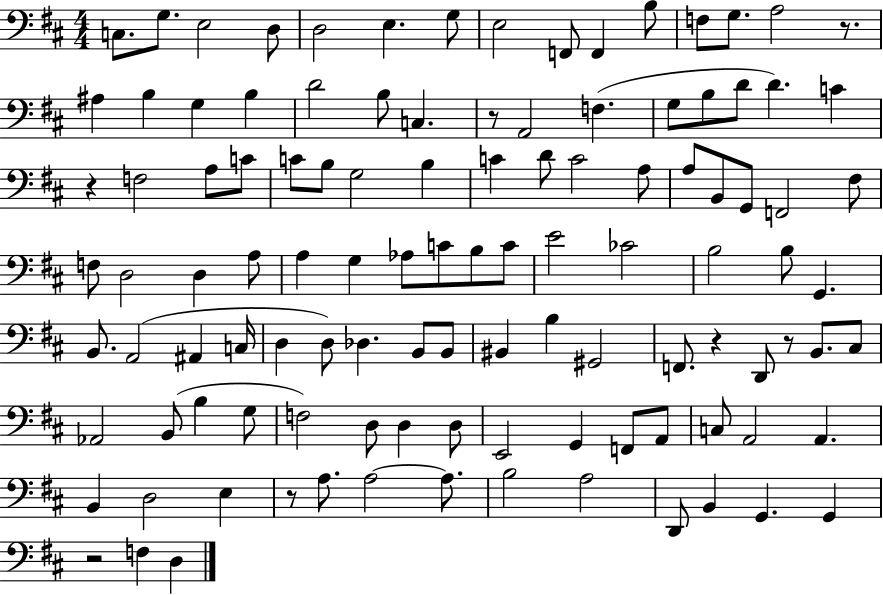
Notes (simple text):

C3/e. G3/e. E3/h D3/e D3/h E3/q. G3/e E3/h F2/e F2/q B3/e F3/e G3/e. A3/h R/e. A#3/q B3/q G3/q B3/q D4/h B3/e C3/q. R/e A2/h F3/q. G3/e B3/e D4/e D4/q. C4/q R/q F3/h A3/e C4/e C4/e B3/e G3/h B3/q C4/q D4/e C4/h A3/e A3/e B2/e G2/e F2/h F#3/e F3/e D3/h D3/q A3/e A3/q G3/q Ab3/e C4/e B3/e C4/e E4/h Cb4/h B3/h B3/e G2/q. B2/e. A2/h A#2/q C3/s D3/q D3/e Db3/q. B2/e B2/e B#2/q B3/q G#2/h F2/e. R/q D2/e R/e B2/e. C#3/e Ab2/h B2/e B3/q G3/e F3/h D3/e D3/q D3/e E2/h G2/q F2/e A2/e C3/e A2/h A2/q. B2/q D3/h E3/q R/e A3/e. A3/h A3/e. B3/h A3/h D2/e B2/q G2/q. G2/q R/h F3/q D3/q